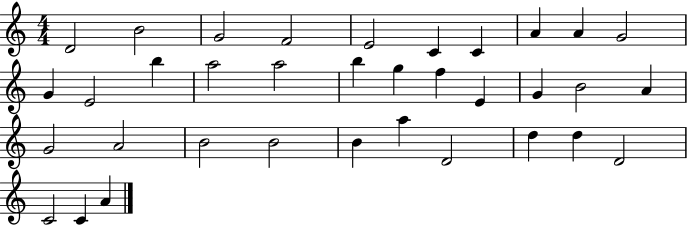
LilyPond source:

{
  \clef treble
  \numericTimeSignature
  \time 4/4
  \key c \major
  d'2 b'2 | g'2 f'2 | e'2 c'4 c'4 | a'4 a'4 g'2 | \break g'4 e'2 b''4 | a''2 a''2 | b''4 g''4 f''4 e'4 | g'4 b'2 a'4 | \break g'2 a'2 | b'2 b'2 | b'4 a''4 d'2 | d''4 d''4 d'2 | \break c'2 c'4 a'4 | \bar "|."
}